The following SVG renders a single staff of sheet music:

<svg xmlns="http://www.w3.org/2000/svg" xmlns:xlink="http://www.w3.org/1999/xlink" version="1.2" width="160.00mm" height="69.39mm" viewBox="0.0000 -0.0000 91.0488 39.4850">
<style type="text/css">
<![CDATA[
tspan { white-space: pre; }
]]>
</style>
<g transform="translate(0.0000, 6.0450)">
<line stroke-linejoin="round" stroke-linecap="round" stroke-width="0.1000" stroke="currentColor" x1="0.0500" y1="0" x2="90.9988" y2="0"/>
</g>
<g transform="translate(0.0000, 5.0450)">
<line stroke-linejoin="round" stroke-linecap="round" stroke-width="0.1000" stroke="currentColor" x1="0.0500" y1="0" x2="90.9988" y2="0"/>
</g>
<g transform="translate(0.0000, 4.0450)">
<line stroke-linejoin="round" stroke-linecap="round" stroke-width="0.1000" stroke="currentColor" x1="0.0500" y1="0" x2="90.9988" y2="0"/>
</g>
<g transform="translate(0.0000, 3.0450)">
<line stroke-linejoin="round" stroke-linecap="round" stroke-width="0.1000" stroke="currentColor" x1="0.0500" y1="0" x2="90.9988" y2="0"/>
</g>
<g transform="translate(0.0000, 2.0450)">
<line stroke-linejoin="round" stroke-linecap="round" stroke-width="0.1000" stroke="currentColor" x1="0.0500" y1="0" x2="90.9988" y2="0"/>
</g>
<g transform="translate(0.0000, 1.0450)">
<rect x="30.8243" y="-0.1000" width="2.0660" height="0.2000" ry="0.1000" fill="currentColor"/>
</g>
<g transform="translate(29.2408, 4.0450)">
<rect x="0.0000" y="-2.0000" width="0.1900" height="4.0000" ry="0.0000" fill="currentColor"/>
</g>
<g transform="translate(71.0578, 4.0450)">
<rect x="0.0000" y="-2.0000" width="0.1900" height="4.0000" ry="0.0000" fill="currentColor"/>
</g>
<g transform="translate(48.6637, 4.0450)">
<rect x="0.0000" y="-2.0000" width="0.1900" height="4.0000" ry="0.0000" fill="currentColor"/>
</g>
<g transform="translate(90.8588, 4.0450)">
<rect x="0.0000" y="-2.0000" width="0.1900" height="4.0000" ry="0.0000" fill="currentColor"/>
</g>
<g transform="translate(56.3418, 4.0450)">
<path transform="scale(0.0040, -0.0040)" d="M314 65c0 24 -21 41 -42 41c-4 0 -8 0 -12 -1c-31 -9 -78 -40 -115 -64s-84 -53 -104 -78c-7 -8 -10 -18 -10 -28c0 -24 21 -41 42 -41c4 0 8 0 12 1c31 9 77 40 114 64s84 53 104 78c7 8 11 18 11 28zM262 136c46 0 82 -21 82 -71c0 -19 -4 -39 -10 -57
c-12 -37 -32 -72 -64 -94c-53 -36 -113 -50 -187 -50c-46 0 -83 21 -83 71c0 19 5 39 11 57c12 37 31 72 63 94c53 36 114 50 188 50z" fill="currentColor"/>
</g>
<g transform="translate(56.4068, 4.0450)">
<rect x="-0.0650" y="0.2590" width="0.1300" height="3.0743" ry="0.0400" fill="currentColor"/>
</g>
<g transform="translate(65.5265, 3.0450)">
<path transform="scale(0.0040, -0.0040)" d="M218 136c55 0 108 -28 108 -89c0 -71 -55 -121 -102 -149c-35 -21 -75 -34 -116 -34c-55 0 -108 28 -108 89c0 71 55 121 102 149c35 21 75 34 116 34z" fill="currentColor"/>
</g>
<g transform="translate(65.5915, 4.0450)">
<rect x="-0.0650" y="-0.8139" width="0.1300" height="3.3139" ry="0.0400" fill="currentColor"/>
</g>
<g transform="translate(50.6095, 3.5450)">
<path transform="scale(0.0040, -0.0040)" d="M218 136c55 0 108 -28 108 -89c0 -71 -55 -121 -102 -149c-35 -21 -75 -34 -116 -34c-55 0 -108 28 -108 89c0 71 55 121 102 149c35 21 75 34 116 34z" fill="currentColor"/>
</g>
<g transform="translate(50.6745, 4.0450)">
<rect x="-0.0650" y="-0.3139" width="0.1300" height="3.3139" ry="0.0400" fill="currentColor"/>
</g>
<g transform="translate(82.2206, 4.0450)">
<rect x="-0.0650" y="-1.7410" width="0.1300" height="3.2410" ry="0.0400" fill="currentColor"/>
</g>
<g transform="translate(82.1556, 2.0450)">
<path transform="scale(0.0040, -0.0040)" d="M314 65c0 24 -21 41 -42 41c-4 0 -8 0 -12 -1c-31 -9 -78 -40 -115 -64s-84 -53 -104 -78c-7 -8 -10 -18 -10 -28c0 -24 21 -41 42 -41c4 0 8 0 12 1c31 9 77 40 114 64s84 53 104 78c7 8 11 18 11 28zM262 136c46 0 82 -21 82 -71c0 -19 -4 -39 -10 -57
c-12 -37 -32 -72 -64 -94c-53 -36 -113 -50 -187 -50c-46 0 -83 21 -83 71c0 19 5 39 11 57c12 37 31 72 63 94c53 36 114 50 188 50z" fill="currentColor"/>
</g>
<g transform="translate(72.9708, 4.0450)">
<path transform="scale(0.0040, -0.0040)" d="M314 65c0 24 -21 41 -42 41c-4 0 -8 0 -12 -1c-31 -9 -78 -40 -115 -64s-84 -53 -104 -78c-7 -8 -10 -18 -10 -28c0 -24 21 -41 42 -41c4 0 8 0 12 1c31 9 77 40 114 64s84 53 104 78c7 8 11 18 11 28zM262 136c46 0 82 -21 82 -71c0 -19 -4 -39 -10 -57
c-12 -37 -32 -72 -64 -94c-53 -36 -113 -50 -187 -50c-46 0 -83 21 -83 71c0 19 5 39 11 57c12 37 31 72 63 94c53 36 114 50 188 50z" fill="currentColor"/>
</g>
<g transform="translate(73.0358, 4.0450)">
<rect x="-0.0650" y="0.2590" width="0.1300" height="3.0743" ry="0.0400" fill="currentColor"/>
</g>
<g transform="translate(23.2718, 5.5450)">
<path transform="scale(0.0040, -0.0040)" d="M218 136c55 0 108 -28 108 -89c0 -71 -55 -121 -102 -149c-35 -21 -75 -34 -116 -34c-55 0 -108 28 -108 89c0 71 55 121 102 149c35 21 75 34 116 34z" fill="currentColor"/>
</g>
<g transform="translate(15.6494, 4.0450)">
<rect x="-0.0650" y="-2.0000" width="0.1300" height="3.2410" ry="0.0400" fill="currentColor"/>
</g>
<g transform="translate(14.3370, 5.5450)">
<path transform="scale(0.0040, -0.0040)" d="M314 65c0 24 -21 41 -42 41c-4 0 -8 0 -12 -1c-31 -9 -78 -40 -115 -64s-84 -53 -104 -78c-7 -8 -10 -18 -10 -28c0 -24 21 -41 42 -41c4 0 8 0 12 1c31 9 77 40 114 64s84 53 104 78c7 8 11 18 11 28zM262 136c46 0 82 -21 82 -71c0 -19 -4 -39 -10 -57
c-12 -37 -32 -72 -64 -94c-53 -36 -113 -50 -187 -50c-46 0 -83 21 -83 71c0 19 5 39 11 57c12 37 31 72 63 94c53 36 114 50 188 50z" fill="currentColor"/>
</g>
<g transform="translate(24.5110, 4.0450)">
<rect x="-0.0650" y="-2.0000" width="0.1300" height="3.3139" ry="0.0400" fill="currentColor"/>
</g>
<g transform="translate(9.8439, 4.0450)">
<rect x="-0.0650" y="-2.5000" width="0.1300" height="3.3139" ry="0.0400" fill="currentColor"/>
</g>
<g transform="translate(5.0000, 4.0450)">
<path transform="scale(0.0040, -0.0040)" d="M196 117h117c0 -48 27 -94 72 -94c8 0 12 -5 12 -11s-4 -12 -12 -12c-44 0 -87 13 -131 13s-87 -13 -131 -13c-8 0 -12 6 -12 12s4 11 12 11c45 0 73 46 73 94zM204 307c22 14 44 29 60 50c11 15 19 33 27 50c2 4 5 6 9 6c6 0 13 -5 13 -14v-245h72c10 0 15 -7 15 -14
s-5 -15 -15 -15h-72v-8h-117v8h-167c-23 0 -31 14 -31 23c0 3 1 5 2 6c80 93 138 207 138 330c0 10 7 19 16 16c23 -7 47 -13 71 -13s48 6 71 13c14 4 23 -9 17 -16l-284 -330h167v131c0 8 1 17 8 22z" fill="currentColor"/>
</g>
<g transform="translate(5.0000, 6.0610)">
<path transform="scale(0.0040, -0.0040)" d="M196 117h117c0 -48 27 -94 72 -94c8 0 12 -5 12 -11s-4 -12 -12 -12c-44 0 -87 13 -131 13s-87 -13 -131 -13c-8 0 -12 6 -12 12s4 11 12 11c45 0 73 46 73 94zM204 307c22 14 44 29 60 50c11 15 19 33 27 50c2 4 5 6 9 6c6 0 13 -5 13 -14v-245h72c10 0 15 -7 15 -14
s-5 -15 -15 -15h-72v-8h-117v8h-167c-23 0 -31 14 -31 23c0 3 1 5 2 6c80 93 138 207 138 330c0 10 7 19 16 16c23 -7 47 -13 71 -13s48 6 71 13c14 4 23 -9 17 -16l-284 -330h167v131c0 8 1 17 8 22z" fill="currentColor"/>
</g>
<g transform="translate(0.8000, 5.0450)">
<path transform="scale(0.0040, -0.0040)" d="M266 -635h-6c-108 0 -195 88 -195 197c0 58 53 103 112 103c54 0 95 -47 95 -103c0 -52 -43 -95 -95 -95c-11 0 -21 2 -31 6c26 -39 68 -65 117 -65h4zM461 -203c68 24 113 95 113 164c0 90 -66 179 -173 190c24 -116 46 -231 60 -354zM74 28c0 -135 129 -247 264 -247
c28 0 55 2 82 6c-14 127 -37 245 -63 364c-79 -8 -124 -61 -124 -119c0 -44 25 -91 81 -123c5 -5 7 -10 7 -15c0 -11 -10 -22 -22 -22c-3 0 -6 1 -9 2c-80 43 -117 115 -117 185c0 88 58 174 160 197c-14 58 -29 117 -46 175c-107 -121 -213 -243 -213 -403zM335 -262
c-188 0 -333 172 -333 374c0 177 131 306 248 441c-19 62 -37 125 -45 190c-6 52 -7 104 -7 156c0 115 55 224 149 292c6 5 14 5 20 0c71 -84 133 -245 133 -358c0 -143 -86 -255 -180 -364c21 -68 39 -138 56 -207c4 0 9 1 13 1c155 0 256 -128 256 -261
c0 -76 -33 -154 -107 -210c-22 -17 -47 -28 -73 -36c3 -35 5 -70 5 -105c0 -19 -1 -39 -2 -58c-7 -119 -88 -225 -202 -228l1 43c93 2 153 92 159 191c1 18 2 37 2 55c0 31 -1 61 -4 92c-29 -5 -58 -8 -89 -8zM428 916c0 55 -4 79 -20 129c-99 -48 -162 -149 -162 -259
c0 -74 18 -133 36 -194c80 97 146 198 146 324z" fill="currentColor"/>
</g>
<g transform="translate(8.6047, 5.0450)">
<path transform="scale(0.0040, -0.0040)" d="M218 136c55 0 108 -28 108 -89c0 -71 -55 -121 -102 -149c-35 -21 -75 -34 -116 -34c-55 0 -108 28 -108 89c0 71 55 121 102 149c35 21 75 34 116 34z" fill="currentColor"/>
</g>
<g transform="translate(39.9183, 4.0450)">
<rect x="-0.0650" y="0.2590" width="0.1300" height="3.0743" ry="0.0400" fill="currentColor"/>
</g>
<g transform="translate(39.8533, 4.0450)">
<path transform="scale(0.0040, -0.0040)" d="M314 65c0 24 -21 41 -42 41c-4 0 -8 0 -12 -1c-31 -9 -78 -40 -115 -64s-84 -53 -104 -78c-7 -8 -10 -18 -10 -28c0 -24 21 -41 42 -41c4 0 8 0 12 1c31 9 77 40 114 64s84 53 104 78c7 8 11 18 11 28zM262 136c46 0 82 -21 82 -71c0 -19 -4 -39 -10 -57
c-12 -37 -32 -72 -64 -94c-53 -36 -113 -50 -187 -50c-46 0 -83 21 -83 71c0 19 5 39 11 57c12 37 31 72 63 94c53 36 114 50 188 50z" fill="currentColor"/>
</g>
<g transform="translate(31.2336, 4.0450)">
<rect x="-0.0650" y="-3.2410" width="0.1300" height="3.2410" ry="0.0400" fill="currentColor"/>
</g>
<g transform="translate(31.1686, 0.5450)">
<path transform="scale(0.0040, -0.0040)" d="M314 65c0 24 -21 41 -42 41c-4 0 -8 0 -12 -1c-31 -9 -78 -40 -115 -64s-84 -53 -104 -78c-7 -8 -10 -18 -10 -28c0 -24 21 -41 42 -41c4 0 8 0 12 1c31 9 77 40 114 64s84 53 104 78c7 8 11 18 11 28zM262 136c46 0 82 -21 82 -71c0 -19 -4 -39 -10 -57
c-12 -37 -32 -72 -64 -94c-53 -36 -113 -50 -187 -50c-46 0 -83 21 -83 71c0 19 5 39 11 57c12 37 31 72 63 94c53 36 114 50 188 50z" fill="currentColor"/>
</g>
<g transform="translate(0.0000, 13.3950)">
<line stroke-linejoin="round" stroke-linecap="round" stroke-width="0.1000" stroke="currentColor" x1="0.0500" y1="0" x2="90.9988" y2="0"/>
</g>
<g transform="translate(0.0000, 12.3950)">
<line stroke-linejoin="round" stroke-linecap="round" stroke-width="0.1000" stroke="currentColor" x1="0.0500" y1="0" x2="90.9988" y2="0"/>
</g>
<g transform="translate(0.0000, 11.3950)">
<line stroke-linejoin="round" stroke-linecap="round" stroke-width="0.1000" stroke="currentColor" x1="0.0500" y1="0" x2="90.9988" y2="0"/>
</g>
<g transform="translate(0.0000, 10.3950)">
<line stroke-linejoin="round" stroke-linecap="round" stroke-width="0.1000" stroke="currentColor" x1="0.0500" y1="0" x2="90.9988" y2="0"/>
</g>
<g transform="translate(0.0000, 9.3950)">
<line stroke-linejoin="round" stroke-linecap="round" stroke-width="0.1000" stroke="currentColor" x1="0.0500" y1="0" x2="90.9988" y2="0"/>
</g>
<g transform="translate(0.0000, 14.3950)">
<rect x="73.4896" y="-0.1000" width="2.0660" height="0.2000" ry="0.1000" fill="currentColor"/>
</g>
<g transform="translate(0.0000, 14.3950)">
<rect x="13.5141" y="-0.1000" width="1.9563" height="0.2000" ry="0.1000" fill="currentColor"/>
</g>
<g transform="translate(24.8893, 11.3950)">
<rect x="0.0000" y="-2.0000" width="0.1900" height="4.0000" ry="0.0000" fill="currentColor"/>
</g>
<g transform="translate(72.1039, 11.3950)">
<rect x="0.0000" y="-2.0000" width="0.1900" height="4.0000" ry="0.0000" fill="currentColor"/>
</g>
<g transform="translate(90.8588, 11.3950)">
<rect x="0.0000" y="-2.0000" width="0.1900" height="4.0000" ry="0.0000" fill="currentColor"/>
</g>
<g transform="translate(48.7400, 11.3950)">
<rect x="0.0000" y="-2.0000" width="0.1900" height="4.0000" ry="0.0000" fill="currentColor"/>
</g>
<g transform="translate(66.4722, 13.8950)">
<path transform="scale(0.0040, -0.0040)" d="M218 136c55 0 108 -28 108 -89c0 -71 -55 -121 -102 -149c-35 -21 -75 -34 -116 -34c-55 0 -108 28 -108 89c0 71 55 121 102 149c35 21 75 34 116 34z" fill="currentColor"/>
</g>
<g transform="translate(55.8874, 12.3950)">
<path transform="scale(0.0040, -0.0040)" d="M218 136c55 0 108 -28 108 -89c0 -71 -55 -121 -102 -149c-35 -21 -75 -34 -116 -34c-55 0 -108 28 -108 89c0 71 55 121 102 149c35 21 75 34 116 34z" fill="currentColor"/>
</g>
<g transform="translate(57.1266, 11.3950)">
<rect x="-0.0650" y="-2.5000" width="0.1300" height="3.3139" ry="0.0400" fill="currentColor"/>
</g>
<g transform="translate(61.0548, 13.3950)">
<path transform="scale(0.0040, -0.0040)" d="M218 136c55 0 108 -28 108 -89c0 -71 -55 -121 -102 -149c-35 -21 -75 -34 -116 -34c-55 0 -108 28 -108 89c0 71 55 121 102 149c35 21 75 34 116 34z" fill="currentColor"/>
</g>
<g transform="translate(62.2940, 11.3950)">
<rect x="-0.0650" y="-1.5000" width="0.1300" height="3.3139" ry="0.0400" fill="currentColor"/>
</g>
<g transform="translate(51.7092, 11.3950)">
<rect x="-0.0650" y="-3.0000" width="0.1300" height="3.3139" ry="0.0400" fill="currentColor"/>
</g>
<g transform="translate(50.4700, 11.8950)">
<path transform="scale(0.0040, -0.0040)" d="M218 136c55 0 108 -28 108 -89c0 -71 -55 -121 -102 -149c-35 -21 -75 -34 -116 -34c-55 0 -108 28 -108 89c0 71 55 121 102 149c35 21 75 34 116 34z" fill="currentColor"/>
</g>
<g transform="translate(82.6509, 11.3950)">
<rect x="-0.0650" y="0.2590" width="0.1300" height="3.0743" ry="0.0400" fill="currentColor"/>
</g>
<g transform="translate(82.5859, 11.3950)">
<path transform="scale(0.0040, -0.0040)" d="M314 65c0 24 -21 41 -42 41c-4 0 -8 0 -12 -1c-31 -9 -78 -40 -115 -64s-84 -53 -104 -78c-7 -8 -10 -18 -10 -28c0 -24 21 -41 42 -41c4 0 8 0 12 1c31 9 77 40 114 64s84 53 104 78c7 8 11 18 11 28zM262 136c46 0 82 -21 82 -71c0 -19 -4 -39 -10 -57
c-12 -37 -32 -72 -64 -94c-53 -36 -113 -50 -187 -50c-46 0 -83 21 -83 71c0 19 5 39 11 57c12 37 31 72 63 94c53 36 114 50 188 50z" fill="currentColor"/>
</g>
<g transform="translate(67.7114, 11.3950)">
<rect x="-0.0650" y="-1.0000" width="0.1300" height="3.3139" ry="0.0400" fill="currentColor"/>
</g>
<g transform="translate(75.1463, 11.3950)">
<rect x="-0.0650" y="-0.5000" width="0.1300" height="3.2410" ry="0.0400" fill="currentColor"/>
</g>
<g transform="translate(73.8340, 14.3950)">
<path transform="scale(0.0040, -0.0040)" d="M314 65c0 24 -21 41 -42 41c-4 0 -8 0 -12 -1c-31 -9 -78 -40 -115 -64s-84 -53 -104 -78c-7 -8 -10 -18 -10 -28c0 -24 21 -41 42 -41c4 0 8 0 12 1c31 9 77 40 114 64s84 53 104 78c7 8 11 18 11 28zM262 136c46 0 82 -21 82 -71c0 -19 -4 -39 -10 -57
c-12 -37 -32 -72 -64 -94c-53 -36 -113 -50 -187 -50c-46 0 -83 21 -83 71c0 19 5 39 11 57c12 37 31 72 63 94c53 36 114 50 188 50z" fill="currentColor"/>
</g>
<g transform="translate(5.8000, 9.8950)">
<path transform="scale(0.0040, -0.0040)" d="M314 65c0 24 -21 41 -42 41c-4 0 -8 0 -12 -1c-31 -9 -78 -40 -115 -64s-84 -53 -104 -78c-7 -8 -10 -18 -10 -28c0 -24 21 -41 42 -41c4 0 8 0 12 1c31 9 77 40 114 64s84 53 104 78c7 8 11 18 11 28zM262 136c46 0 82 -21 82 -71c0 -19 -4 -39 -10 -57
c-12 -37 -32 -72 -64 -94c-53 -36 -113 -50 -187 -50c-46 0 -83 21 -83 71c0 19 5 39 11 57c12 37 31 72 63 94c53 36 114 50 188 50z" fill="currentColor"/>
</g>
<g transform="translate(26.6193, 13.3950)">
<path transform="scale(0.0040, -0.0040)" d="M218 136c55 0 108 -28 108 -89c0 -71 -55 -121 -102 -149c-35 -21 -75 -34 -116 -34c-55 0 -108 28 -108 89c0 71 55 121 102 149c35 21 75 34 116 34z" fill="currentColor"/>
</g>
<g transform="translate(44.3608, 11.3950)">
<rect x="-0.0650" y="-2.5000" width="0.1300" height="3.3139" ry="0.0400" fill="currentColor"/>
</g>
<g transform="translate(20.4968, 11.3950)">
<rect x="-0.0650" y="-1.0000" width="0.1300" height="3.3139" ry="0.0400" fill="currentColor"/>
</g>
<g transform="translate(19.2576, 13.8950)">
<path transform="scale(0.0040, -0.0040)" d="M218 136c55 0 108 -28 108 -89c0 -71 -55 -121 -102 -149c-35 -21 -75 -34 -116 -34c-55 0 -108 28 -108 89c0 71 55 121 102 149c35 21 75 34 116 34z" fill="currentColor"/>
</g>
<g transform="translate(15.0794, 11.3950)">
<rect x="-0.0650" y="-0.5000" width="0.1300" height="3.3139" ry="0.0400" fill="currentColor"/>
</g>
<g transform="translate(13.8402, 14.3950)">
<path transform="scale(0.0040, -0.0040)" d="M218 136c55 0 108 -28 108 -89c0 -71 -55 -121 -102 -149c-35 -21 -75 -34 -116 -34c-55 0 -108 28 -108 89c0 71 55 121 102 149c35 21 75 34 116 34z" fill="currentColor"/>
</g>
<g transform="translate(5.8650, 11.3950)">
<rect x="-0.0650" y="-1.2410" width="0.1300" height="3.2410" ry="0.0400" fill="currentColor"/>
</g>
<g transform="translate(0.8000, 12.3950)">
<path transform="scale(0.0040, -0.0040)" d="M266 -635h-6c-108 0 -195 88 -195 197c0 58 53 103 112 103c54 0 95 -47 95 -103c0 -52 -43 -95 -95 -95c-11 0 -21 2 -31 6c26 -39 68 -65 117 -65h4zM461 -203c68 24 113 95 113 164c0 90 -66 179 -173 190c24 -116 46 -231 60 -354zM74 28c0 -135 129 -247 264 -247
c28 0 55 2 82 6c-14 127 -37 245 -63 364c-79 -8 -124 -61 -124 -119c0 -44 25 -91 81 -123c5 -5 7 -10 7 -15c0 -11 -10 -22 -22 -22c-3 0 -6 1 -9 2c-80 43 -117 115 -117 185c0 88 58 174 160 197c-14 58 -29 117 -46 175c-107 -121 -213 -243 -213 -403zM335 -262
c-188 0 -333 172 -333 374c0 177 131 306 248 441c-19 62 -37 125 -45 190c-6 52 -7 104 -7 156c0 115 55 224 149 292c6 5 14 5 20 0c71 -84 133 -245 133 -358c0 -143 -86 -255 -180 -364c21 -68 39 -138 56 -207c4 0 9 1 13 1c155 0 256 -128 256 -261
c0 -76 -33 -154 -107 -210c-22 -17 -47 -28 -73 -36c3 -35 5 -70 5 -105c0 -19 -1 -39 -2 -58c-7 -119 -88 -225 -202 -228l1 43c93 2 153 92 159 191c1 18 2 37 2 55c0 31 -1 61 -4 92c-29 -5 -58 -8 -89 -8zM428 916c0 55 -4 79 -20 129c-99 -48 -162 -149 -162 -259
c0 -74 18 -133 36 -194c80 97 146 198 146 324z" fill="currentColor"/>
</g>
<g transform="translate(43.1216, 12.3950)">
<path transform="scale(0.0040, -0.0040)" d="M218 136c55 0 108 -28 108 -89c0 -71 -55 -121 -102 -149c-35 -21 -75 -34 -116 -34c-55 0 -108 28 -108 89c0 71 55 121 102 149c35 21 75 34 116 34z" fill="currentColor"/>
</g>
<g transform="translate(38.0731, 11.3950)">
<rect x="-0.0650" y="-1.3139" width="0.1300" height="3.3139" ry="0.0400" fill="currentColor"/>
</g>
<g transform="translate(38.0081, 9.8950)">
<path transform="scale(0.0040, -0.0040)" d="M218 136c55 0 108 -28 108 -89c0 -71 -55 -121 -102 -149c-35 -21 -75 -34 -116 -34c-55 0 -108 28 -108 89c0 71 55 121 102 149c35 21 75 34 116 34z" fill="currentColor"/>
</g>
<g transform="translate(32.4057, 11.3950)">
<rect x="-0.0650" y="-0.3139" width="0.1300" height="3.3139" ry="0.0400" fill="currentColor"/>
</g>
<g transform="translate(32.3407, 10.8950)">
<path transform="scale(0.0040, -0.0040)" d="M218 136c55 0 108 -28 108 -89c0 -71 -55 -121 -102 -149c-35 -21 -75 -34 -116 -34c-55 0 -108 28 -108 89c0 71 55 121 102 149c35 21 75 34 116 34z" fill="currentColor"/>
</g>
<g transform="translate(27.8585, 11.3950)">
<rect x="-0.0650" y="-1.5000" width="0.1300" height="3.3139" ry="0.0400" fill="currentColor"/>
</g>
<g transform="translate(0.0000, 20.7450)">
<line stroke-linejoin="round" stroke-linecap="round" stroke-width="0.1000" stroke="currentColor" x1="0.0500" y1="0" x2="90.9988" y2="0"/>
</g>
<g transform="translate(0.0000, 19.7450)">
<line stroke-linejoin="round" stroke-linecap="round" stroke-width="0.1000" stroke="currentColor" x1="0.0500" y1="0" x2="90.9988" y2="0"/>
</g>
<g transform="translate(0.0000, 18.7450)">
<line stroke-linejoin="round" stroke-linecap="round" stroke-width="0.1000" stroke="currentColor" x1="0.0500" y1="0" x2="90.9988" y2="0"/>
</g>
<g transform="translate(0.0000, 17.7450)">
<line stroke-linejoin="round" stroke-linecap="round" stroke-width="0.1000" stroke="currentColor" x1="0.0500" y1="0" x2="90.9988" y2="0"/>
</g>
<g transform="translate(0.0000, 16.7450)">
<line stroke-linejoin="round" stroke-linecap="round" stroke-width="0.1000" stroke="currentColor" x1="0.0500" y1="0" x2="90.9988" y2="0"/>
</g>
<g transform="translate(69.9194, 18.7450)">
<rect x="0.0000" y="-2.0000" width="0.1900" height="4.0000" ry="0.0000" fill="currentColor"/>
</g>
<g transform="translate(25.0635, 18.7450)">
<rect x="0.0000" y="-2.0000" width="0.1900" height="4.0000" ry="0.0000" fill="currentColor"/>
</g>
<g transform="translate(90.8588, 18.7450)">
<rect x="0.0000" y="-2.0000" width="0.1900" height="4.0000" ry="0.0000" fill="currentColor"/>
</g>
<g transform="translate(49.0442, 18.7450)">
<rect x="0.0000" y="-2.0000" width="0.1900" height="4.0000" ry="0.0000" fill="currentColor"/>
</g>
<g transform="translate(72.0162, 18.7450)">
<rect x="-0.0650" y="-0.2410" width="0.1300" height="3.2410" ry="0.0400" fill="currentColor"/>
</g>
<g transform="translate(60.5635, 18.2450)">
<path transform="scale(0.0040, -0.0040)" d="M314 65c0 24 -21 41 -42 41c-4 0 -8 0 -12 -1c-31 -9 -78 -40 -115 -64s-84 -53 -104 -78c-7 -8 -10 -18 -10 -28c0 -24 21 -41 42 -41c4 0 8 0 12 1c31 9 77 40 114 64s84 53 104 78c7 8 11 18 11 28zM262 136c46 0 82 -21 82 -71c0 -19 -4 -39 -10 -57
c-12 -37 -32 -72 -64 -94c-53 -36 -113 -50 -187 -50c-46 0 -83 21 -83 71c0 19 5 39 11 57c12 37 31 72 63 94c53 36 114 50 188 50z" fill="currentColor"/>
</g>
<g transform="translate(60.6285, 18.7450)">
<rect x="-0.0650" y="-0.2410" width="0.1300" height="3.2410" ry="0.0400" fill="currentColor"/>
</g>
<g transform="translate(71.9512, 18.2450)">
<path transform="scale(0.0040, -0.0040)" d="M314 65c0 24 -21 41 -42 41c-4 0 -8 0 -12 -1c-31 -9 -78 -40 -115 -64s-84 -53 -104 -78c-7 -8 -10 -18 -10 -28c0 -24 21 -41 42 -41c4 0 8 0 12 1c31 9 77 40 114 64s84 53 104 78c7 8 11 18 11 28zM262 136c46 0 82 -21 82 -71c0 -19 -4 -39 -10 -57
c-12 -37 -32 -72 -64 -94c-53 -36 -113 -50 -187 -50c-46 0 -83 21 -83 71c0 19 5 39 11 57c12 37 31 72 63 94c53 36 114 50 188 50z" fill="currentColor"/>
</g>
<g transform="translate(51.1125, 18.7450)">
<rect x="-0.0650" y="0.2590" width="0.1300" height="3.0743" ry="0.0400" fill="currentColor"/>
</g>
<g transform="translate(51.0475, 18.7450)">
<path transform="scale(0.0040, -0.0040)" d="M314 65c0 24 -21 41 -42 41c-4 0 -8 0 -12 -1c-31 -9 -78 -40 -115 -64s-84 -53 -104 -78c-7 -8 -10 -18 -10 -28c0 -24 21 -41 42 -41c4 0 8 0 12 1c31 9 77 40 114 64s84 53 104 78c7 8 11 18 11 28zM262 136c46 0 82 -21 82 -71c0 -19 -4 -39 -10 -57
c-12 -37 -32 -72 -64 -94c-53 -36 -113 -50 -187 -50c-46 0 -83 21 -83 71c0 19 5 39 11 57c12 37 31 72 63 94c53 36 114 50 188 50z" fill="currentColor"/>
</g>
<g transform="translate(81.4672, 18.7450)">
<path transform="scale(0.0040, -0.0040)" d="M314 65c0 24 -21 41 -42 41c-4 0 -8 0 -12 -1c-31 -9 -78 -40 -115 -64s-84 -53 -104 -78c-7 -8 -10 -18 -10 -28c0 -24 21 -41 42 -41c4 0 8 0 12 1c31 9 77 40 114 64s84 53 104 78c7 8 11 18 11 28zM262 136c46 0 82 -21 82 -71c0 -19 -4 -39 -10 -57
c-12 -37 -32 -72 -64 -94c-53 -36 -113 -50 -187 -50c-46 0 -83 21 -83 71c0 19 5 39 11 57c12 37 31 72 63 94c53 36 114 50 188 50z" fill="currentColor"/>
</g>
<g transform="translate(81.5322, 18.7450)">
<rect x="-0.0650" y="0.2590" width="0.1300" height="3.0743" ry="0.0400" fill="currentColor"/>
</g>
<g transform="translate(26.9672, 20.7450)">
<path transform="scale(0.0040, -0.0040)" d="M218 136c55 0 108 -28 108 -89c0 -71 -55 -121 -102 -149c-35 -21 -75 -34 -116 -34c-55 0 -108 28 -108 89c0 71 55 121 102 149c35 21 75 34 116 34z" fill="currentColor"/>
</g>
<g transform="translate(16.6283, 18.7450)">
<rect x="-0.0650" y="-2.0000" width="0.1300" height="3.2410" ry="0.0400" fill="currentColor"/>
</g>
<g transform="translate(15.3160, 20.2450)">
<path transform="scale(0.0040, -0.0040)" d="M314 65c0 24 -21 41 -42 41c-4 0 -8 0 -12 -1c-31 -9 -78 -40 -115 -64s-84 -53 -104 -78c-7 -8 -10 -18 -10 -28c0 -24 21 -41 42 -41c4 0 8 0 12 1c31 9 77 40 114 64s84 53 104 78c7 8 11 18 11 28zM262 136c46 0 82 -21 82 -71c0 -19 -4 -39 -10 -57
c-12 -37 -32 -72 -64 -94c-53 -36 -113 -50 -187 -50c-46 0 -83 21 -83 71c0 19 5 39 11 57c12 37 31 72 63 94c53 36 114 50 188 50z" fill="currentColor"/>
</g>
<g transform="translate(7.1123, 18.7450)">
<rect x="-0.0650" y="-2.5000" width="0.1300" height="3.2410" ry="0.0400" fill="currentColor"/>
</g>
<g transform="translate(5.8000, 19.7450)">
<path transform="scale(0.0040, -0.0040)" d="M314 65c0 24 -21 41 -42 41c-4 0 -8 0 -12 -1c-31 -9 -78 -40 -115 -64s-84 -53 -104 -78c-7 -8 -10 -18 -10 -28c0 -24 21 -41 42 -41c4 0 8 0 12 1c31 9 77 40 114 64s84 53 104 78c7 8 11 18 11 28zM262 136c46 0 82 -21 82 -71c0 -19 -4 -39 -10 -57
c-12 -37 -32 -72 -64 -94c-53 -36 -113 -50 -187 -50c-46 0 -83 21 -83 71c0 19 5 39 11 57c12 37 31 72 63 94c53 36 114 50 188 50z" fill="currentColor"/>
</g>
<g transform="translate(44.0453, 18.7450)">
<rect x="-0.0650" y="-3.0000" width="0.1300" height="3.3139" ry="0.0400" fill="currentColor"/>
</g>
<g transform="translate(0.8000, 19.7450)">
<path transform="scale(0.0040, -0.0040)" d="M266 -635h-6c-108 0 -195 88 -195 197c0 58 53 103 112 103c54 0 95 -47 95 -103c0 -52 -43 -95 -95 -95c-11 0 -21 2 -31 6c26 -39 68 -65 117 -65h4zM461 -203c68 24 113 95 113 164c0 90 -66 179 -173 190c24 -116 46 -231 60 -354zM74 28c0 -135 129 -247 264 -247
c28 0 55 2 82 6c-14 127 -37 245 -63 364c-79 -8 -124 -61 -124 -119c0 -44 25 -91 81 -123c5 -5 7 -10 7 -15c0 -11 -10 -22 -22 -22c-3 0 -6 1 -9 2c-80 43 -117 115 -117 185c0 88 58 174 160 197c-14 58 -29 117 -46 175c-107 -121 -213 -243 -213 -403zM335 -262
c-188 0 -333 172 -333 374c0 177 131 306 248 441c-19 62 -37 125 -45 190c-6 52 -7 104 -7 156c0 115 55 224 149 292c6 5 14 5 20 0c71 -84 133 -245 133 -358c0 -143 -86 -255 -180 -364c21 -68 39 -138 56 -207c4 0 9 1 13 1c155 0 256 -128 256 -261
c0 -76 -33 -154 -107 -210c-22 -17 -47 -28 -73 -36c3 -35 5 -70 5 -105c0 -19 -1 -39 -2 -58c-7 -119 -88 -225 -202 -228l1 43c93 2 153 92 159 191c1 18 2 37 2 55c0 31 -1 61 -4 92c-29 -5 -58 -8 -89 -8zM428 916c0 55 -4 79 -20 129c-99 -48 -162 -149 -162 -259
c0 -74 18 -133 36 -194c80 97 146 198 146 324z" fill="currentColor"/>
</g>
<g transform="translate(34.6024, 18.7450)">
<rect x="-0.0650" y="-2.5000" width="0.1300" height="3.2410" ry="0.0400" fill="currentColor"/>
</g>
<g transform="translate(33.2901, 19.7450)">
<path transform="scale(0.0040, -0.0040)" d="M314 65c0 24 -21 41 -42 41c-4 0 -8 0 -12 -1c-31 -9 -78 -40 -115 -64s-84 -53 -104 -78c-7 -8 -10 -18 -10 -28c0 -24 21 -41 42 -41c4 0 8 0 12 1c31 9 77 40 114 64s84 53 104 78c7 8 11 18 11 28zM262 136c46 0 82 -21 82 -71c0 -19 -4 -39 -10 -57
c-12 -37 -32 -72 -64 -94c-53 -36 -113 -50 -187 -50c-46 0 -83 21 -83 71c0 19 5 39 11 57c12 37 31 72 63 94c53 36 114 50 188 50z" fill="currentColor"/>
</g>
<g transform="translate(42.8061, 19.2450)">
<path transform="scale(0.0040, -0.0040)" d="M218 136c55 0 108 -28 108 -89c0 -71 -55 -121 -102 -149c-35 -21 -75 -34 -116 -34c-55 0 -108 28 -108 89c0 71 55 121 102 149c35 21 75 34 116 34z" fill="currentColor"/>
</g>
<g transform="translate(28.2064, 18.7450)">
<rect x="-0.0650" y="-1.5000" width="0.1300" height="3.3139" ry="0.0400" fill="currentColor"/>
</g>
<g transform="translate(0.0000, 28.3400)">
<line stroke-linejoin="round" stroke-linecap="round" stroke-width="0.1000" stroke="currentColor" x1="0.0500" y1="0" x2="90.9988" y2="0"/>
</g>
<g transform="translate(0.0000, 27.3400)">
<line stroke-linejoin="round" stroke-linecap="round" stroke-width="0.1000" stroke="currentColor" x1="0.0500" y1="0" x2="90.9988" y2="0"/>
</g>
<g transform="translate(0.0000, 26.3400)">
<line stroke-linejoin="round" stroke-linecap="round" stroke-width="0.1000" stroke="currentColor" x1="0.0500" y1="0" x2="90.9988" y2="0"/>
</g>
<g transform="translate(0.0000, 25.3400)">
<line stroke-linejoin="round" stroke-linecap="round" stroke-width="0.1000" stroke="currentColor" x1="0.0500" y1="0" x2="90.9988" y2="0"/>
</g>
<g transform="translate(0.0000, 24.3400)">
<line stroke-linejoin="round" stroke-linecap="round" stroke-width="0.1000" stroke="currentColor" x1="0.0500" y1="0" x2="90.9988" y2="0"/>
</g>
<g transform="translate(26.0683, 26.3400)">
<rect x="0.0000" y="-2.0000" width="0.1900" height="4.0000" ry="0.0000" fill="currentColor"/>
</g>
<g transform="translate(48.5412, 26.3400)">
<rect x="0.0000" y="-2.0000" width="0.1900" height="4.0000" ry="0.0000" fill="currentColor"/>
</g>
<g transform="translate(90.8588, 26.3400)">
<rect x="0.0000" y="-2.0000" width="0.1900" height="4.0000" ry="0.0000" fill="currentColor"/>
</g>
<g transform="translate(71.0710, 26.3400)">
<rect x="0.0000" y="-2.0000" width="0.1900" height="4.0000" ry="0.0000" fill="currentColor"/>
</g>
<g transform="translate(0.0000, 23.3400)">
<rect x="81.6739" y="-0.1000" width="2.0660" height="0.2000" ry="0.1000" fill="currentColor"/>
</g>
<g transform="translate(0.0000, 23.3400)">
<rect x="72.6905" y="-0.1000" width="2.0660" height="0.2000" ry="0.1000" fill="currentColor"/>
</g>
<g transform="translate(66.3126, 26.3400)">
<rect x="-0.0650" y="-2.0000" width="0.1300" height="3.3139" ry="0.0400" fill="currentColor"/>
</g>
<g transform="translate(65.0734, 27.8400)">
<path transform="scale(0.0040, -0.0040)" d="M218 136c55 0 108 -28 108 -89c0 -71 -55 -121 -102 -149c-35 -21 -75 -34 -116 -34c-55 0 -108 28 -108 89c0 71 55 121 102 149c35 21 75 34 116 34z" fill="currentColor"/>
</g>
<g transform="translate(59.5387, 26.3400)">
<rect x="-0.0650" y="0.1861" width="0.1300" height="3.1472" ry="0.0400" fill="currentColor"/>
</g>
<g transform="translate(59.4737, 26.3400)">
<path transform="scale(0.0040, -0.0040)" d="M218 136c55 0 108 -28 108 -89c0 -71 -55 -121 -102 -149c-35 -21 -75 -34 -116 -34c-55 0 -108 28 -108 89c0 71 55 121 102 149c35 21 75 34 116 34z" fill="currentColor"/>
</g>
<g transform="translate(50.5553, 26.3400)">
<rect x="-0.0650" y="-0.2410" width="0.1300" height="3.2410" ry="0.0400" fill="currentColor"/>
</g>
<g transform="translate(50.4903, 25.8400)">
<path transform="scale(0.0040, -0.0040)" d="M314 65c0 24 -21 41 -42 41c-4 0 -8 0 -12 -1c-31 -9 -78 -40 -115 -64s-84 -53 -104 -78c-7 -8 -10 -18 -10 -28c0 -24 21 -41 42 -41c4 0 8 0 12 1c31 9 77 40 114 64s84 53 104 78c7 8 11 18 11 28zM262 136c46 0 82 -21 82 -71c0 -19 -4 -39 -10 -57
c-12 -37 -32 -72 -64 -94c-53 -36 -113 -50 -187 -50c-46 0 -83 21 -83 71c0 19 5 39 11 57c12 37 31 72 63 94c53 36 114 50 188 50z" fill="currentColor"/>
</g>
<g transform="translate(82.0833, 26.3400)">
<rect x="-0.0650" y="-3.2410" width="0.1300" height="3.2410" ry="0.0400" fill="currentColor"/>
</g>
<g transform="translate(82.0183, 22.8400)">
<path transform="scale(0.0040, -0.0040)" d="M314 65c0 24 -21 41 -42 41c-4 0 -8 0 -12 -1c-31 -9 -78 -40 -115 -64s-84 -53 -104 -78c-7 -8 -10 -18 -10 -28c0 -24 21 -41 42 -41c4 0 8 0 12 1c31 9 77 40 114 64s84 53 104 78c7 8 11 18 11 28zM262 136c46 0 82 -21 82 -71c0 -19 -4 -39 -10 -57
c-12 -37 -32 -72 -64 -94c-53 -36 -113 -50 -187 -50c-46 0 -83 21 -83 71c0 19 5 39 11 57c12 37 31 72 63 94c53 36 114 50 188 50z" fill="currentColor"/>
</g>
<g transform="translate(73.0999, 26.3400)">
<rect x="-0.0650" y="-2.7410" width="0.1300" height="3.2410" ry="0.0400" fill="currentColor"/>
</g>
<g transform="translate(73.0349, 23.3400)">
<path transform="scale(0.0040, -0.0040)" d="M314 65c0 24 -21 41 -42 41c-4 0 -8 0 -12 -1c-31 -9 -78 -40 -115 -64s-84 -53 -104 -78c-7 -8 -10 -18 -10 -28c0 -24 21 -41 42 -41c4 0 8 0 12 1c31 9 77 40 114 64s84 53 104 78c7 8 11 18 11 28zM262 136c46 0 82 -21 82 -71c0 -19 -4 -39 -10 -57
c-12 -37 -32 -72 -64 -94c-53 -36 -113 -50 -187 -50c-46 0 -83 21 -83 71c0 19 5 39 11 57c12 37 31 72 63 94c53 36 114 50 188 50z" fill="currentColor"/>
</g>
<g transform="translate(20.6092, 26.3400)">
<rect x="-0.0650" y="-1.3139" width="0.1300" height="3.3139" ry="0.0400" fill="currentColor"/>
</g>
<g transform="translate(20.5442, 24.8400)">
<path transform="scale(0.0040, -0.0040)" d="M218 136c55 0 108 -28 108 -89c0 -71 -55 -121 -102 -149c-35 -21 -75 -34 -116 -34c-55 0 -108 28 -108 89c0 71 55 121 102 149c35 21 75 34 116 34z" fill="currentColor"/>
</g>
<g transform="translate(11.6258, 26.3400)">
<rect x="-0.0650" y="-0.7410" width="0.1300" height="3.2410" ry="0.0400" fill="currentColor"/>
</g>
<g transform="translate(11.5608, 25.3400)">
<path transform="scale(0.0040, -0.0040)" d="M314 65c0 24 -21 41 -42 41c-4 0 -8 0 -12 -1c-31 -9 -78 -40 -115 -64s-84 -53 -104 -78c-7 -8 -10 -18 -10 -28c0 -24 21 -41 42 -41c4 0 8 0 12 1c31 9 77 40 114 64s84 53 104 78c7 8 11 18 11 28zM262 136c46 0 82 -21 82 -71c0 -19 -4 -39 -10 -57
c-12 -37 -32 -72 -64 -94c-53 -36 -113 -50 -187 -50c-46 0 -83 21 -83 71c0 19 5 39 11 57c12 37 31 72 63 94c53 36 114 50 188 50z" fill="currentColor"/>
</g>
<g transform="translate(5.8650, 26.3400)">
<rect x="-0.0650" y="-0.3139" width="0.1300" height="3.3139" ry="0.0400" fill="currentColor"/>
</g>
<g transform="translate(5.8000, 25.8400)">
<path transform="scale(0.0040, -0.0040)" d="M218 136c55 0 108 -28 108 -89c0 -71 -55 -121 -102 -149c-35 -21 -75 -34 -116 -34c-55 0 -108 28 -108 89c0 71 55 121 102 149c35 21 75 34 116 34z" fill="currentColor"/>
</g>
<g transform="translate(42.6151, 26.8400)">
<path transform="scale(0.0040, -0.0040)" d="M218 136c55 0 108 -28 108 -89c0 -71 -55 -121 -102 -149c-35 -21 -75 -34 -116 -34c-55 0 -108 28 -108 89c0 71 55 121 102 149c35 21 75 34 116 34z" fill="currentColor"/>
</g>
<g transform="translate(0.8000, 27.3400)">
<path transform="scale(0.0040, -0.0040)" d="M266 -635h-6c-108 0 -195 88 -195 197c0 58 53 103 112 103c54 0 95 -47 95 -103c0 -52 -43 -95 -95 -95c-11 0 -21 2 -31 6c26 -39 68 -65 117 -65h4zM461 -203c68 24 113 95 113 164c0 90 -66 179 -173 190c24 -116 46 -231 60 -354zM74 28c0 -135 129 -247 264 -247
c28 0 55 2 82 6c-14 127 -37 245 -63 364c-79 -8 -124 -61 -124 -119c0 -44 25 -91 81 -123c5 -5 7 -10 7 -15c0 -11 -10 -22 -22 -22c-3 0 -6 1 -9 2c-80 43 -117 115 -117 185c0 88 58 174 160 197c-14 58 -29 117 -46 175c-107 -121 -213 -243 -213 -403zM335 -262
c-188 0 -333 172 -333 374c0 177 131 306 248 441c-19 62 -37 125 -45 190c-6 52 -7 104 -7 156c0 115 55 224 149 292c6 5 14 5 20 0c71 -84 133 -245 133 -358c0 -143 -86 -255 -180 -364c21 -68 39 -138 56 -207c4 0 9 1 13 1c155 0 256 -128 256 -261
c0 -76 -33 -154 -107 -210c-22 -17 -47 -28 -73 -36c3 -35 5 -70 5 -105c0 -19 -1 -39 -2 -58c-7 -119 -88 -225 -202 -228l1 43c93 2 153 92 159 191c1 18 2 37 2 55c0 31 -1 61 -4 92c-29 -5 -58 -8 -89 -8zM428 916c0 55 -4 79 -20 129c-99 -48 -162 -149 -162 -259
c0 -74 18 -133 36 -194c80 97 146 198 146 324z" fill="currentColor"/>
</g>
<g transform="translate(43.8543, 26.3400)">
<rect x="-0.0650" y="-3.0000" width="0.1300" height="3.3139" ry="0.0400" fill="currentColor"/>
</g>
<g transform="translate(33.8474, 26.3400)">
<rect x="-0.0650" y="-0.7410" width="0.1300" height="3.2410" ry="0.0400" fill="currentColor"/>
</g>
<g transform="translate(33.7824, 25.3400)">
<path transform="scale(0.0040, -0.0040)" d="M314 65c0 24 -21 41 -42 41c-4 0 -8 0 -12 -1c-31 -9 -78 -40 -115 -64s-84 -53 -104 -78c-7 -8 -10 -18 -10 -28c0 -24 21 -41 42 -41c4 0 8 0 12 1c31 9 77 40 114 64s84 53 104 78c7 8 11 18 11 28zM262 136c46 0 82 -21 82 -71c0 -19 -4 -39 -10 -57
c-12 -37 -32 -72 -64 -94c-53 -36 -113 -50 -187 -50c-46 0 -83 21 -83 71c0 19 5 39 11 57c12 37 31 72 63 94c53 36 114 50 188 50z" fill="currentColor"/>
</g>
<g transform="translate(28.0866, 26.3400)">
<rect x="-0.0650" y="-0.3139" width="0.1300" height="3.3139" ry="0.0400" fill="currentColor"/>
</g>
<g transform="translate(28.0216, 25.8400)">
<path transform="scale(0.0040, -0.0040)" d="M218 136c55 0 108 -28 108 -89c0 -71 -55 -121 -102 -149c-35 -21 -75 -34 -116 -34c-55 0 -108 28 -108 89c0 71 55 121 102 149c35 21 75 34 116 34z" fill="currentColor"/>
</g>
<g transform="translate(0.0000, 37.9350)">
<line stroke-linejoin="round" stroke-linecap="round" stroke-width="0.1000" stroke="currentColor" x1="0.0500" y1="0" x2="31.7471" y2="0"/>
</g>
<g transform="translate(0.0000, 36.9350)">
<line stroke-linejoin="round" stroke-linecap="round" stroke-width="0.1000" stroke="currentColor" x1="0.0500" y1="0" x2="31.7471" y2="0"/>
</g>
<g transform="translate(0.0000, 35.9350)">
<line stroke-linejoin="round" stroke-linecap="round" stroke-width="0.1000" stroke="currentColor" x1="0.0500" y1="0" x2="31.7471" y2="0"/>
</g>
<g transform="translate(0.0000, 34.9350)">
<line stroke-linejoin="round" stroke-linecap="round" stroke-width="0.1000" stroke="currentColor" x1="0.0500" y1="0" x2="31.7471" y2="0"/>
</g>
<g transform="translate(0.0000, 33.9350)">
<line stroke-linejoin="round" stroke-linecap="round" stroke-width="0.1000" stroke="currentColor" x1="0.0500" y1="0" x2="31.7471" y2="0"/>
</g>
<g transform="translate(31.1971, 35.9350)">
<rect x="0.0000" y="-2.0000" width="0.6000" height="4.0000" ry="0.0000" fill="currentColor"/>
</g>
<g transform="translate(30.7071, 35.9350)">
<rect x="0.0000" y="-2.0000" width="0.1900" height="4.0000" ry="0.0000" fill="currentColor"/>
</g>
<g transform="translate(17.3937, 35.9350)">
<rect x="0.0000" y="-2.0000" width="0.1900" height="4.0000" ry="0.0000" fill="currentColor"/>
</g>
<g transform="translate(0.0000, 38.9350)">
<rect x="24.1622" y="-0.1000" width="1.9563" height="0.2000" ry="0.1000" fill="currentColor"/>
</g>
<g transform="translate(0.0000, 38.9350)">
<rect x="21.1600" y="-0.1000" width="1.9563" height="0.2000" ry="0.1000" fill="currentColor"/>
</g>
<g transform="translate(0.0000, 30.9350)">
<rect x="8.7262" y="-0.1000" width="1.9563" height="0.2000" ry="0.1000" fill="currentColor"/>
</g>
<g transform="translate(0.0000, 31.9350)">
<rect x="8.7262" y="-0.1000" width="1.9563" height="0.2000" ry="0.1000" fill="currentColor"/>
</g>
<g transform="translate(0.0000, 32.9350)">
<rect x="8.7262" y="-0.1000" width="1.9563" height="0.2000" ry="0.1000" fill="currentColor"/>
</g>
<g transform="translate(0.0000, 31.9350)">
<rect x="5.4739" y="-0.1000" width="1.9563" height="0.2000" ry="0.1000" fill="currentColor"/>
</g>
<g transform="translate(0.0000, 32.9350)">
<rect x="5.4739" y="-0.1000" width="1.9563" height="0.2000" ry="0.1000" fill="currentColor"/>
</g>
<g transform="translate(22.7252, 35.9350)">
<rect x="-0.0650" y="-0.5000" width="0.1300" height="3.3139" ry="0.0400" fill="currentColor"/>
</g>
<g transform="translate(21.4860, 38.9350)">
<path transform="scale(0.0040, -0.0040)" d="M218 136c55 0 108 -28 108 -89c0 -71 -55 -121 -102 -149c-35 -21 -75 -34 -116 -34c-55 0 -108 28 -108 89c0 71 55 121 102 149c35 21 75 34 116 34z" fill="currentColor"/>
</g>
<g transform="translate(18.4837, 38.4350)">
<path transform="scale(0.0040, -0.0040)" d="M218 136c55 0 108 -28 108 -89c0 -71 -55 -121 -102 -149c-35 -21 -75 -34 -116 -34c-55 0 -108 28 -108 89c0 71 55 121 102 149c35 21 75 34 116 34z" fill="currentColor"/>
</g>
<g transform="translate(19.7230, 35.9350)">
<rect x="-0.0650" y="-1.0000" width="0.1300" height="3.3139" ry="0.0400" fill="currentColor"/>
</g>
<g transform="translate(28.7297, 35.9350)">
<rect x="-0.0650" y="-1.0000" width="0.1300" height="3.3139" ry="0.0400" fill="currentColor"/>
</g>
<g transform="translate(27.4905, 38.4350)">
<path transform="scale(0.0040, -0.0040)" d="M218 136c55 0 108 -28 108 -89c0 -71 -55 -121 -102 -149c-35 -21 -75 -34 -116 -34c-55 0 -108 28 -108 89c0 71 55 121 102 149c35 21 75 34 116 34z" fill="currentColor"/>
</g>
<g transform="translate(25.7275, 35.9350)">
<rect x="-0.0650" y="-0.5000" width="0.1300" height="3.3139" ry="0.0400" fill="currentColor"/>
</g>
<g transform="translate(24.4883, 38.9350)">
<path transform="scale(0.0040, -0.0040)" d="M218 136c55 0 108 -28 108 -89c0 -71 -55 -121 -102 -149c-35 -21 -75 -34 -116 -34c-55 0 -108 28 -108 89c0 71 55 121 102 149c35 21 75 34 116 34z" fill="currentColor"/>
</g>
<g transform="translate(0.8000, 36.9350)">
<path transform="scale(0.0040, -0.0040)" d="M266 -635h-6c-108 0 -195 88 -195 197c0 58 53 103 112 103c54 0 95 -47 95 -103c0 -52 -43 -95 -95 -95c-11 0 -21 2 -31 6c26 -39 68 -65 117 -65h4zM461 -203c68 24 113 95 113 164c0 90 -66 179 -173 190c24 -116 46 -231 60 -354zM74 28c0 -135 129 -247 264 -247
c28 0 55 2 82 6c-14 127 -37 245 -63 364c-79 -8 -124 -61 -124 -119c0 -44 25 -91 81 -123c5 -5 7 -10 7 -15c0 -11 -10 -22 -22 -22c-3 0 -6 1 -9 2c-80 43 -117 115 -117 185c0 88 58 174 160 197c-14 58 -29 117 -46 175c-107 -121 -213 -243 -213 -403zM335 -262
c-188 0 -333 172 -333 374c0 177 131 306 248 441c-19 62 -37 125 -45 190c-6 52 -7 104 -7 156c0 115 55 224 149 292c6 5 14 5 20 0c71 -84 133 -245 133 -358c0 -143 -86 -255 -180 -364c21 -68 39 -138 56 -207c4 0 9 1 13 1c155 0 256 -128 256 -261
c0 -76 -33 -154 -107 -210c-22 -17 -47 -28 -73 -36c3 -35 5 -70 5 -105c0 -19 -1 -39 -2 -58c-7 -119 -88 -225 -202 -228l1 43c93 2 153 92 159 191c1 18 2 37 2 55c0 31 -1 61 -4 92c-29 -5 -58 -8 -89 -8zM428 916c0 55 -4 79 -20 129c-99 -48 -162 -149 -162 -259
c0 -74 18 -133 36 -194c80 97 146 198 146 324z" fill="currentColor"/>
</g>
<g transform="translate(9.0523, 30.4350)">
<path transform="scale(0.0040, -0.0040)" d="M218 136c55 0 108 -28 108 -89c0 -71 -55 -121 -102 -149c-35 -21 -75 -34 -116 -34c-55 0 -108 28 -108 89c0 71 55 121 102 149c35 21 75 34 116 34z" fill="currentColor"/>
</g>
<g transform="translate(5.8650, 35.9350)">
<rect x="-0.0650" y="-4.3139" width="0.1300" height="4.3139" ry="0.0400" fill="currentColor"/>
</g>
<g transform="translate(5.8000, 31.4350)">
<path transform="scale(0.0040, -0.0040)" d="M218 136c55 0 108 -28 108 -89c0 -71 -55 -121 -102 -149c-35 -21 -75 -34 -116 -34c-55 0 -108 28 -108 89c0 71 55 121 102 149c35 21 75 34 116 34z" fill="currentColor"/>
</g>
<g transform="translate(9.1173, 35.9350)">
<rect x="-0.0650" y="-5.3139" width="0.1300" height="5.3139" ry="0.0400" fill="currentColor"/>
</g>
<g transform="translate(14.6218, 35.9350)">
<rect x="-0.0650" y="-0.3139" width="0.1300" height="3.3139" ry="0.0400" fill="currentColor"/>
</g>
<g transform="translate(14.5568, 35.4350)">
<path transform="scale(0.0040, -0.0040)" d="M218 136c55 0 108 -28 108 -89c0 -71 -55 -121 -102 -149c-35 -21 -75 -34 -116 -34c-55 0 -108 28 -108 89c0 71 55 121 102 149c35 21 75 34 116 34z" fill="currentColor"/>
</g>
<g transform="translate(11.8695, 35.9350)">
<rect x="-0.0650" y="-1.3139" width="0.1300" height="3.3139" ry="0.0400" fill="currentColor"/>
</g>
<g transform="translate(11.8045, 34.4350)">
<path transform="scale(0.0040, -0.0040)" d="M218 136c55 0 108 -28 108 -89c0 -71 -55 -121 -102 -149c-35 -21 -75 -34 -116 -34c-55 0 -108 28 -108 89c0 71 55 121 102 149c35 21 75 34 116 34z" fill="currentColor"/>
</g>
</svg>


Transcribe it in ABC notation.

X:1
T:
M:4/4
L:1/8
K:C
G2 F4 F2 | b4 B4 | c2 B4 d2 | B4 f4 |
e4 C2 D2 | E2 c2 e2 G2 | A2 G2 E2 D2 | C4 B4 |
G4 F4 | E2 G4 A2 | B4 c4 | c4 B4 |
c2 d4 e2 | c2 d4 A2 | c4 B2 F2 | a4 b4 |
d'2 f'2 e2 c2 | D2 C2 C2 D2 |]